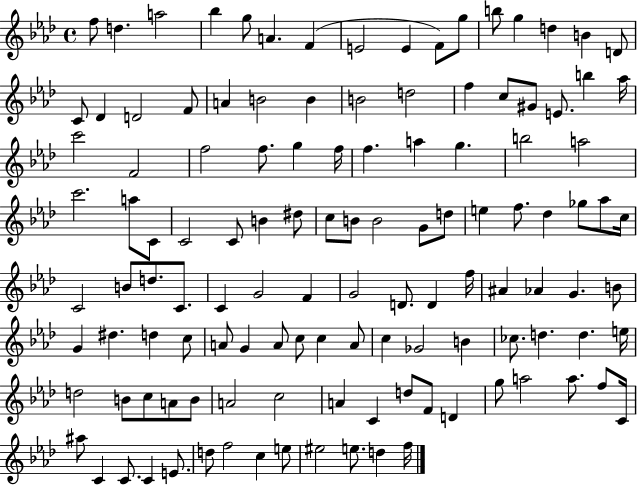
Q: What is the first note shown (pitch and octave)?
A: F5